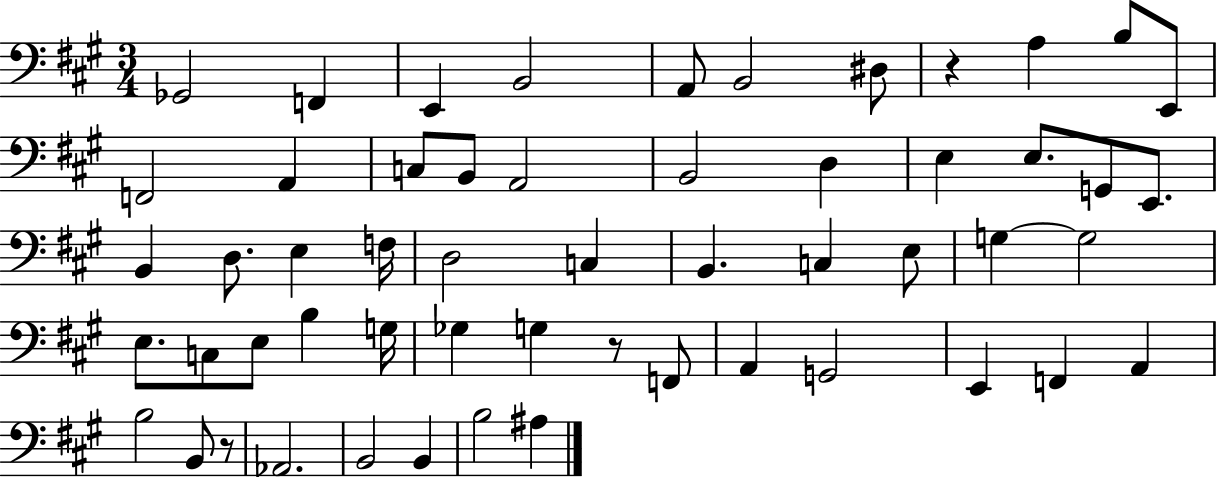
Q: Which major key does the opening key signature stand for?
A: A major